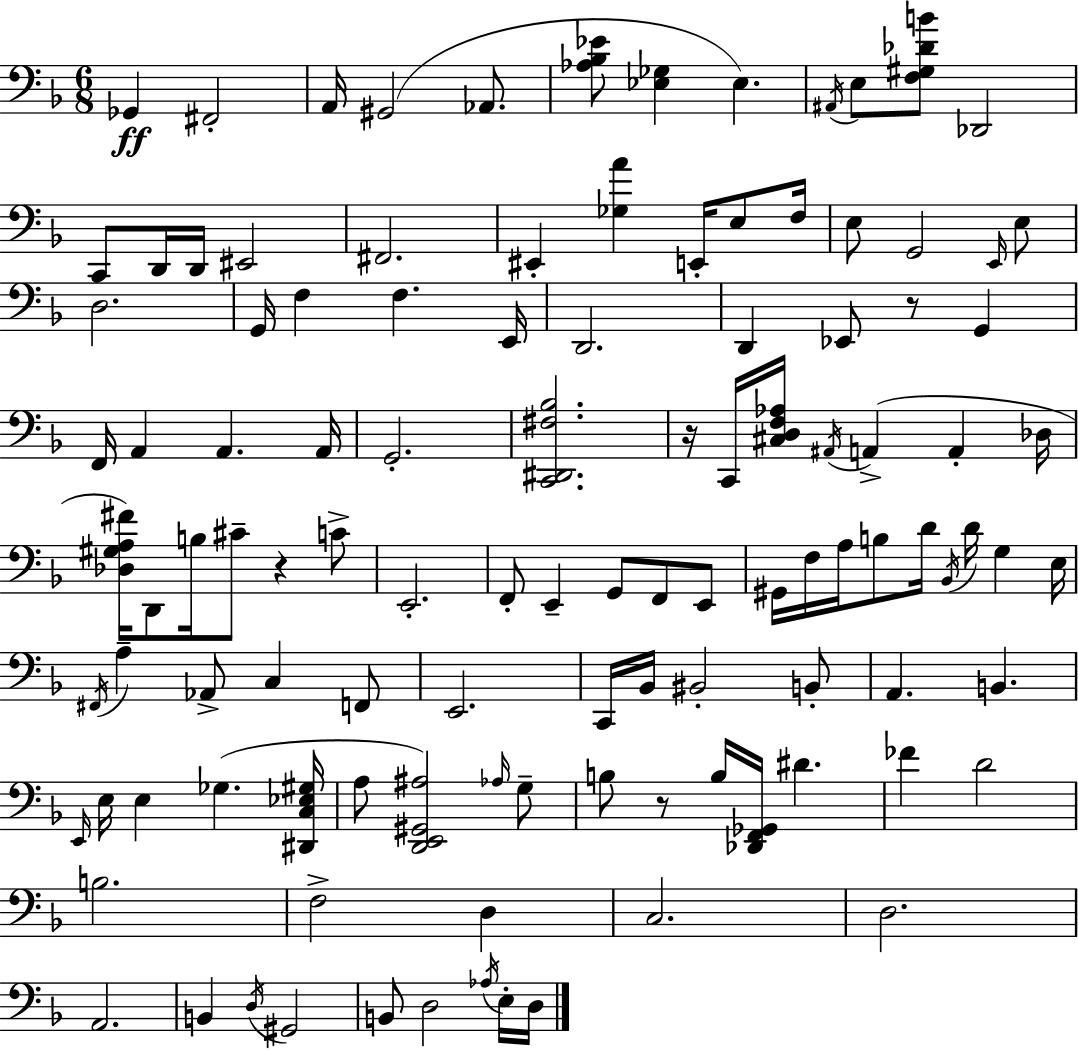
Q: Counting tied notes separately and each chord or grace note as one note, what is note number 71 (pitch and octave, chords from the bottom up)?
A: C3